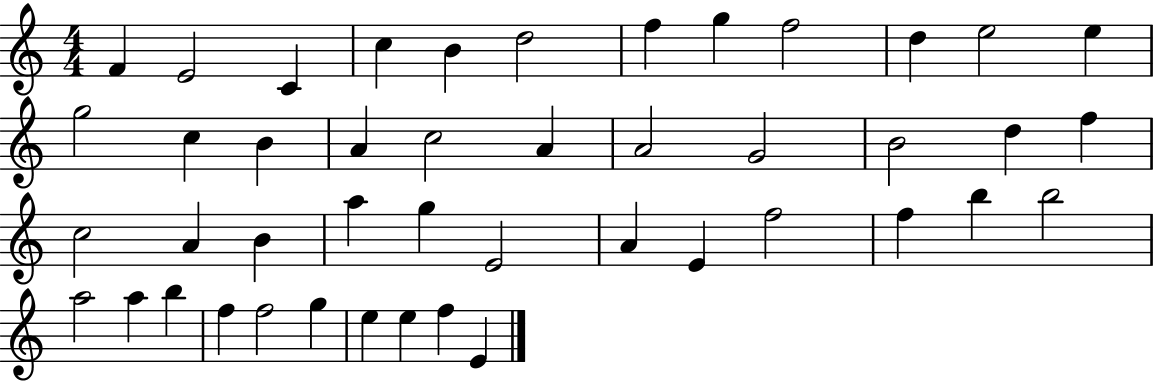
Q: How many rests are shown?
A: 0